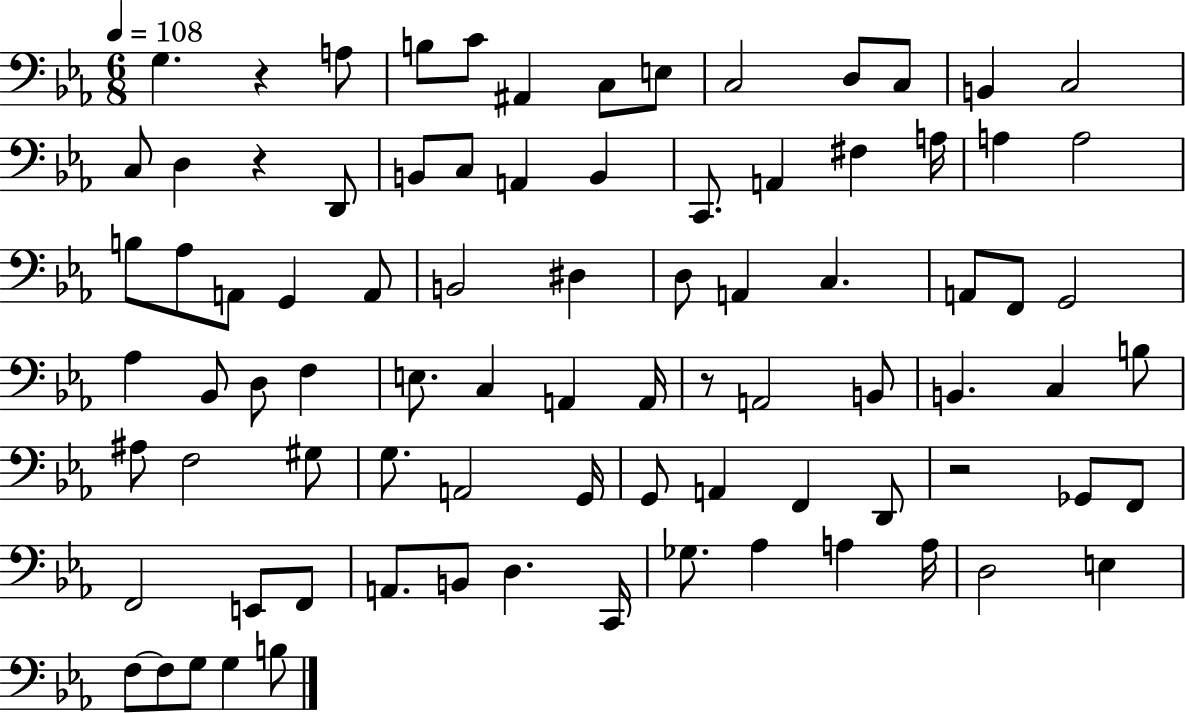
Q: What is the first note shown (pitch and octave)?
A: G3